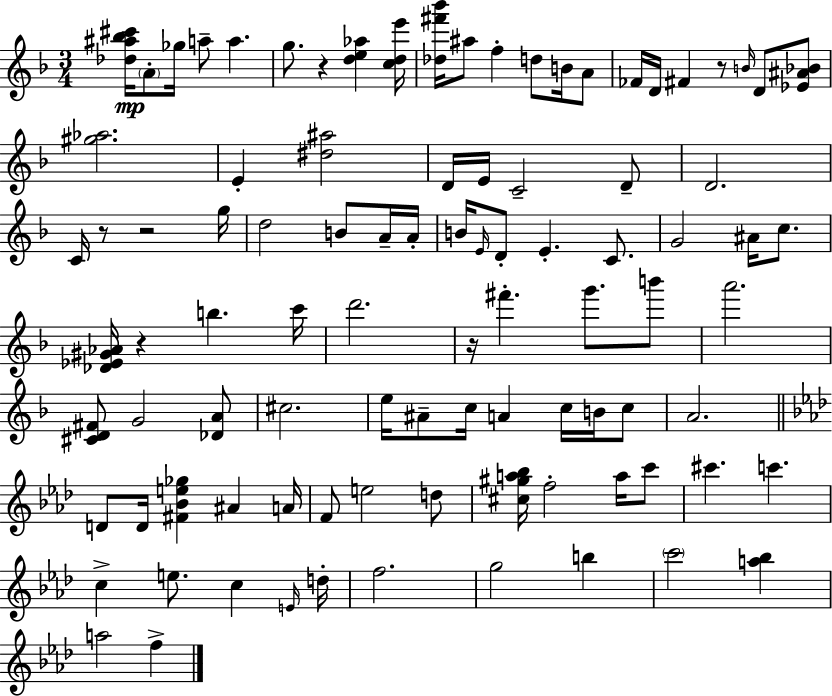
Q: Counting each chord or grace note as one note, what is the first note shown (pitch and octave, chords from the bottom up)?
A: [Db5,A#5,Bb5,C#6]